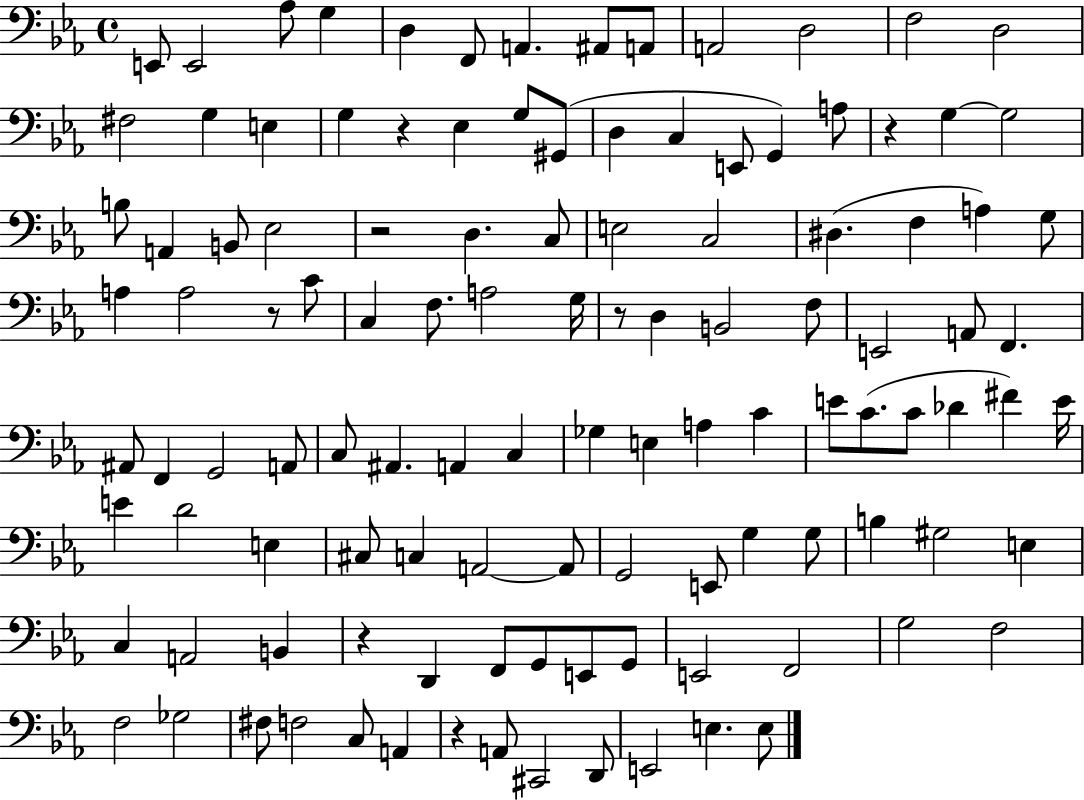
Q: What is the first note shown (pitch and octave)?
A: E2